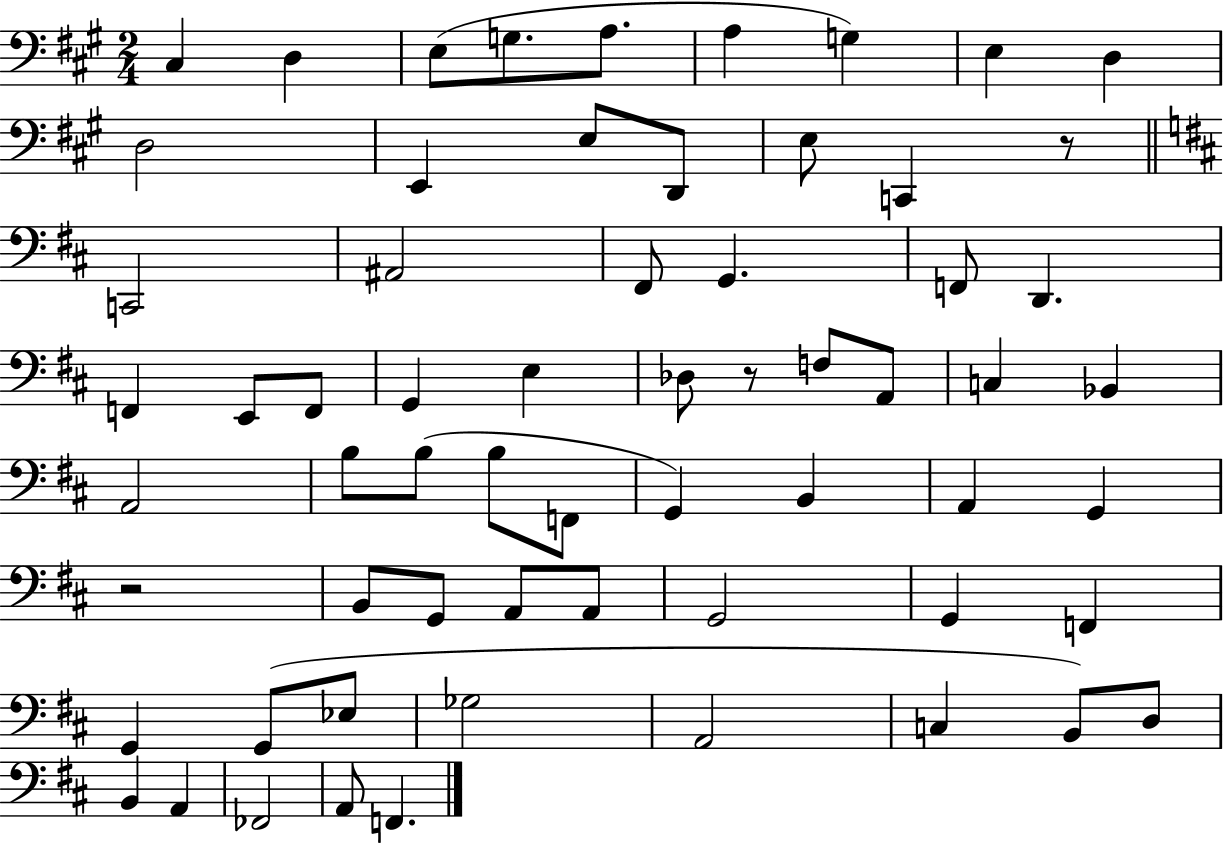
C#3/q D3/q E3/e G3/e. A3/e. A3/q G3/q E3/q D3/q D3/h E2/q E3/e D2/e E3/e C2/q R/e C2/h A#2/h F#2/e G2/q. F2/e D2/q. F2/q E2/e F2/e G2/q E3/q Db3/e R/e F3/e A2/e C3/q Bb2/q A2/h B3/e B3/e B3/e F2/e G2/q B2/q A2/q G2/q R/h B2/e G2/e A2/e A2/e G2/h G2/q F2/q G2/q G2/e Eb3/e Gb3/h A2/h C3/q B2/e D3/e B2/q A2/q Fb2/h A2/e F2/q.